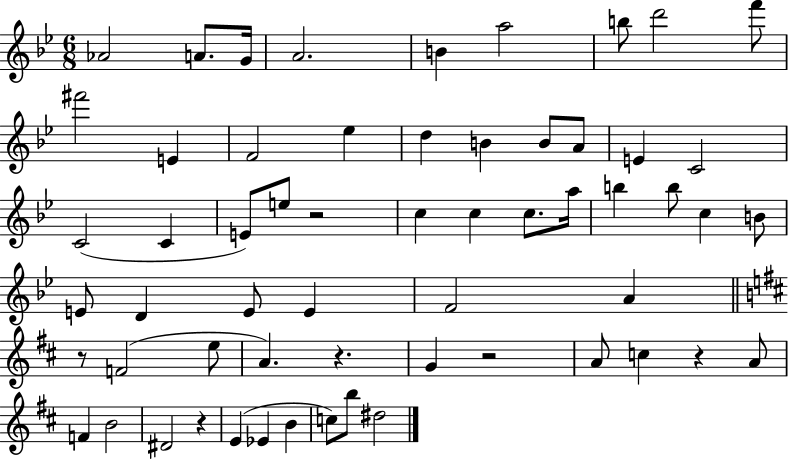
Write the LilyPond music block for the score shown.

{
  \clef treble
  \numericTimeSignature
  \time 6/8
  \key bes \major
  aes'2 a'8. g'16 | a'2. | b'4 a''2 | b''8 d'''2 f'''8 | \break fis'''2 e'4 | f'2 ees''4 | d''4 b'4 b'8 a'8 | e'4 c'2 | \break c'2( c'4 | e'8) e''8 r2 | c''4 c''4 c''8. a''16 | b''4 b''8 c''4 b'8 | \break e'8 d'4 e'8 e'4 | f'2 a'4 | \bar "||" \break \key d \major r8 f'2( e''8 | a'4.) r4. | g'4 r2 | a'8 c''4 r4 a'8 | \break f'4 b'2 | dis'2 r4 | e'4( ees'4 b'4 | c''8) b''8 dis''2 | \break \bar "|."
}